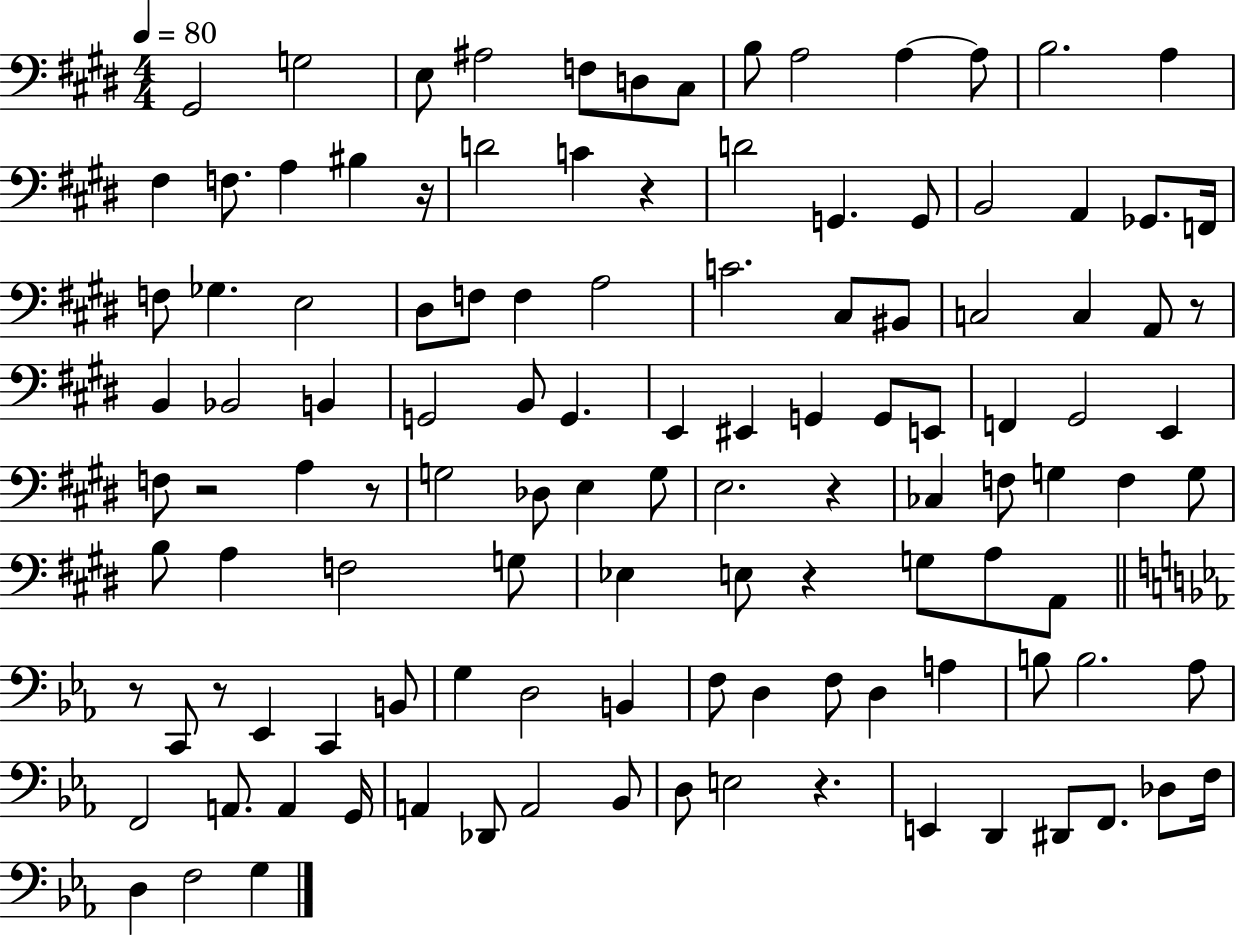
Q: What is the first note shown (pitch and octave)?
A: G#2